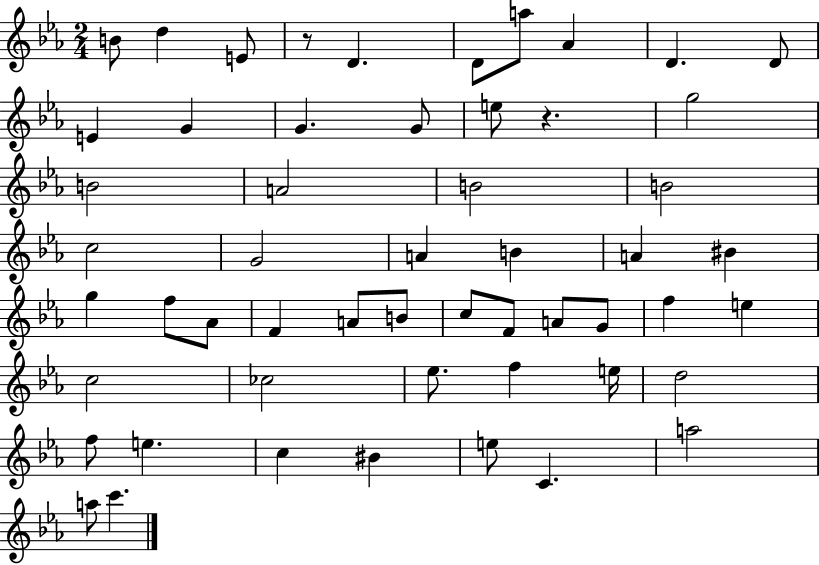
B4/e D5/q E4/e R/e D4/q. D4/e A5/e Ab4/q D4/q. D4/e E4/q G4/q G4/q. G4/e E5/e R/q. G5/h B4/h A4/h B4/h B4/h C5/h G4/h A4/q B4/q A4/q B#4/q G5/q F5/e Ab4/e F4/q A4/e B4/e C5/e F4/e A4/e G4/e F5/q E5/q C5/h Cb5/h Eb5/e. F5/q E5/s D5/h F5/e E5/q. C5/q B#4/q E5/e C4/q. A5/h A5/e C6/q.